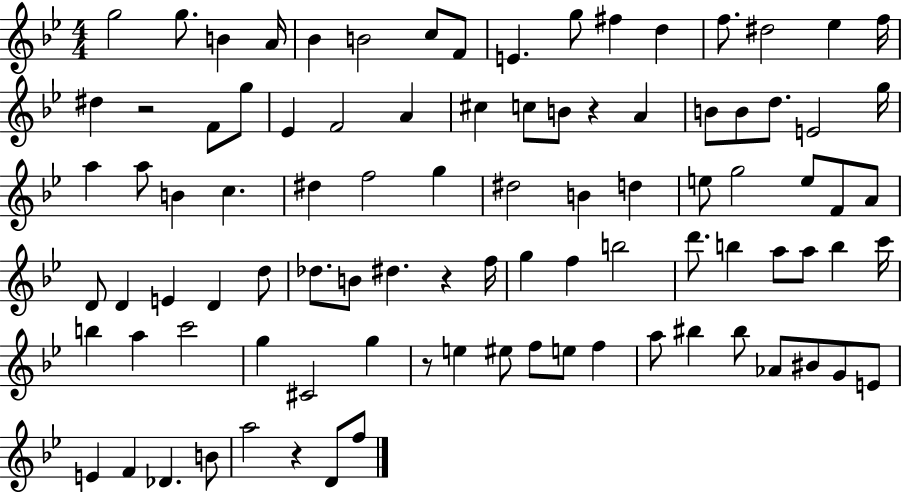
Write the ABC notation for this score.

X:1
T:
M:4/4
L:1/8
K:Bb
g4 g3/2 =B2 A/2 | B2 =B4 c F | =E3 g ^f2 d2 | f3/2 ^d4 e2 f/2 |
^d2 z4 F g | E2 F4 A2 | ^c2 =c =B z2 A2 | =B =B d3/2 =E4 g/2 |
a2 a =B2 c3 | ^d2 f4 g2 | ^d4 =B2 =d2 | =e g4 =e F A |
D D2 =E2 D2 d | _d3/2 =B ^d3 z2 f/2 | g2 f2 =b4 | d'3/2 =b2 a a =b2 c'/2 |
=b2 a2 c'4 | g2 ^C4 g2 | z =e2 ^e f =e f2 | a ^b2 ^b _A ^B G =E |
=E2 F2 _D3 =B | a4 z2 D f |]